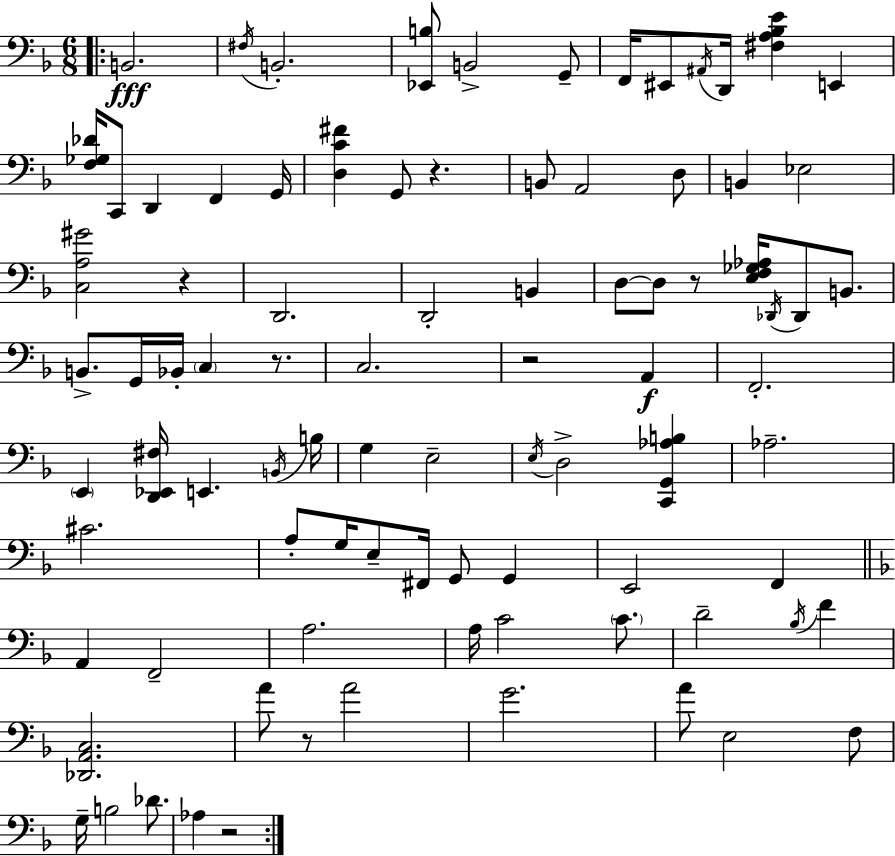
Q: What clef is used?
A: bass